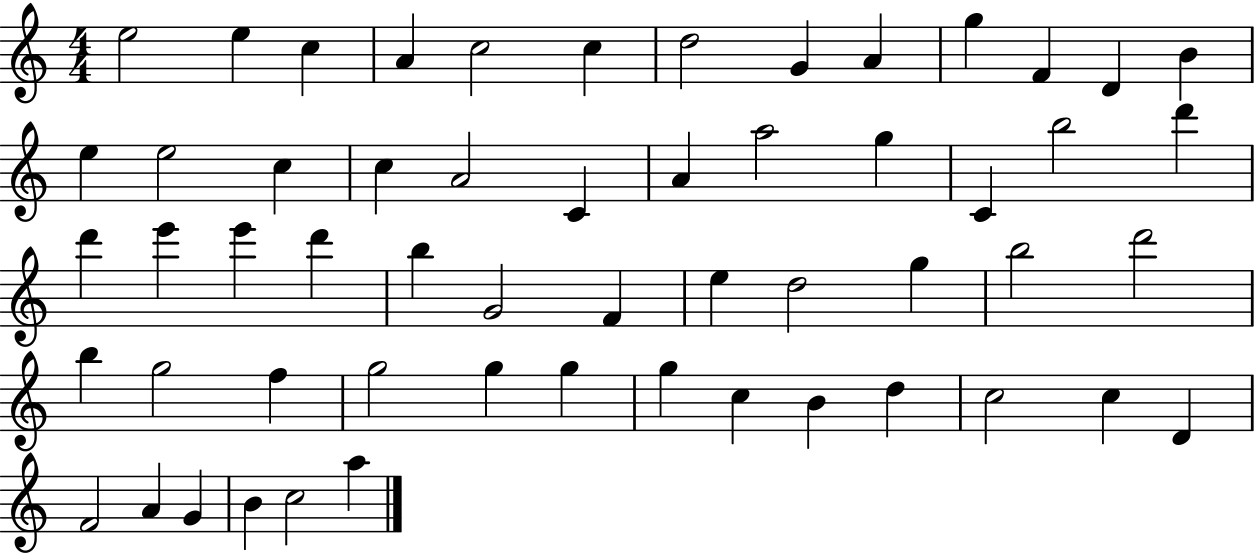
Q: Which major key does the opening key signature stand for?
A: C major